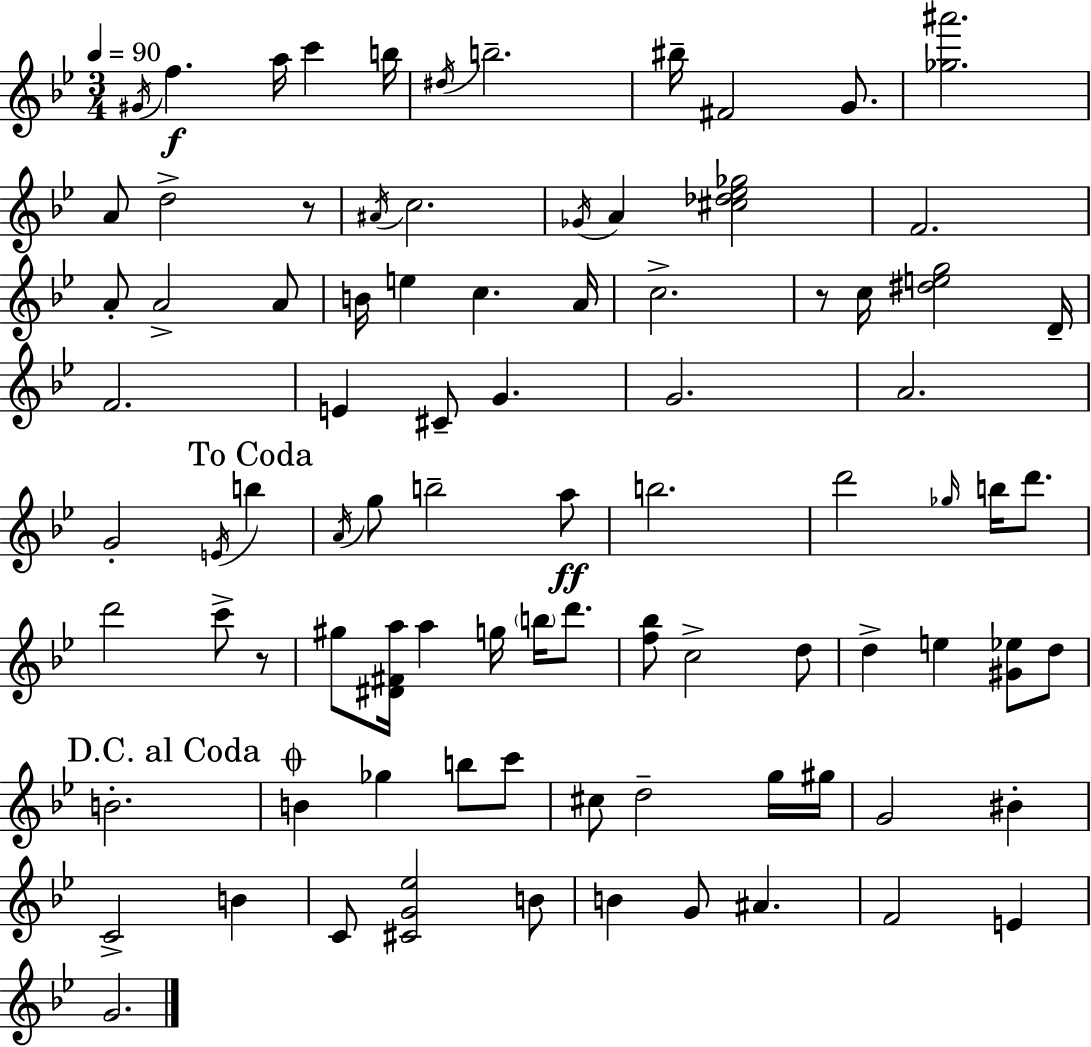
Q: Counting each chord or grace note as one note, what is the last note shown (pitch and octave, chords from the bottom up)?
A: G4